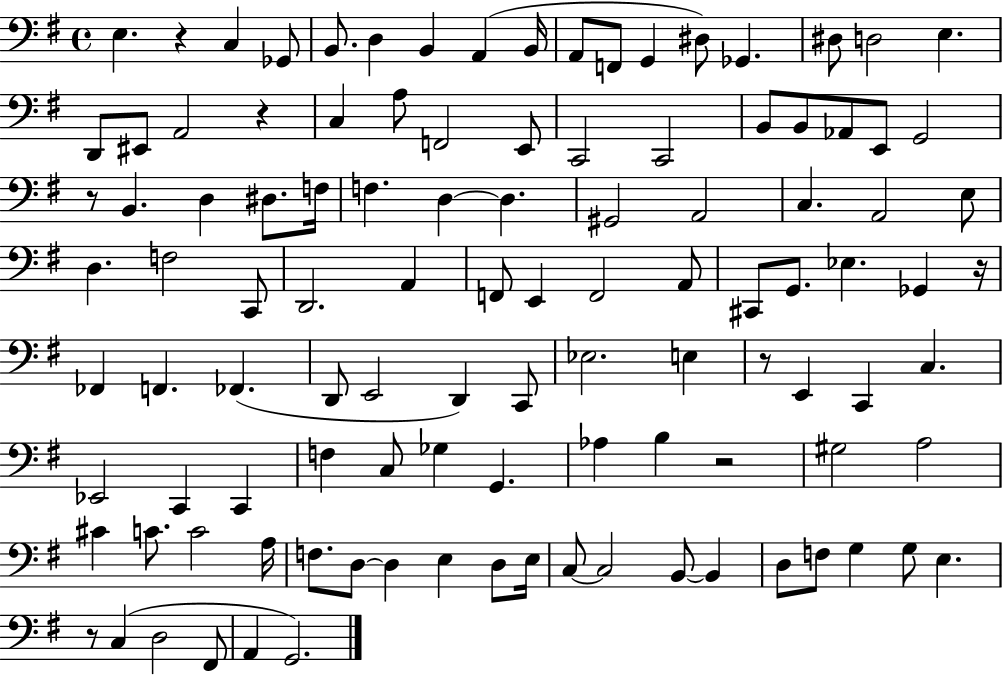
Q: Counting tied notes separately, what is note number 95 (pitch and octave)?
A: G3